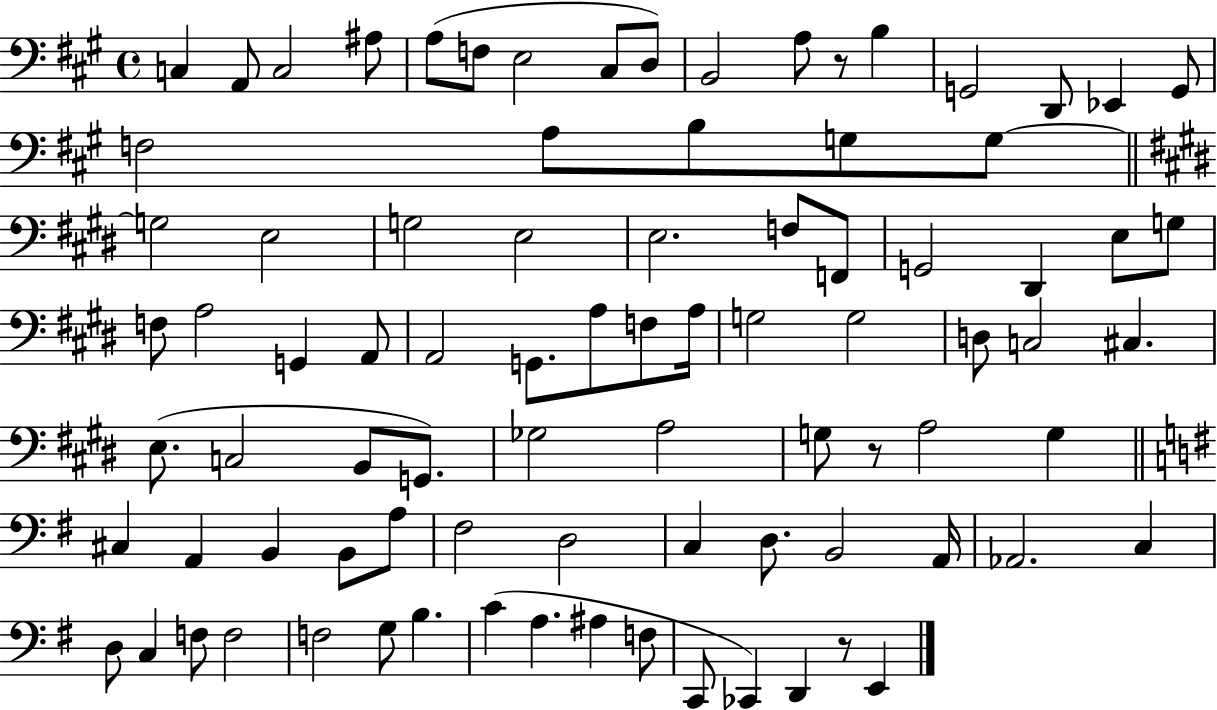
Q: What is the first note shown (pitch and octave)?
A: C3